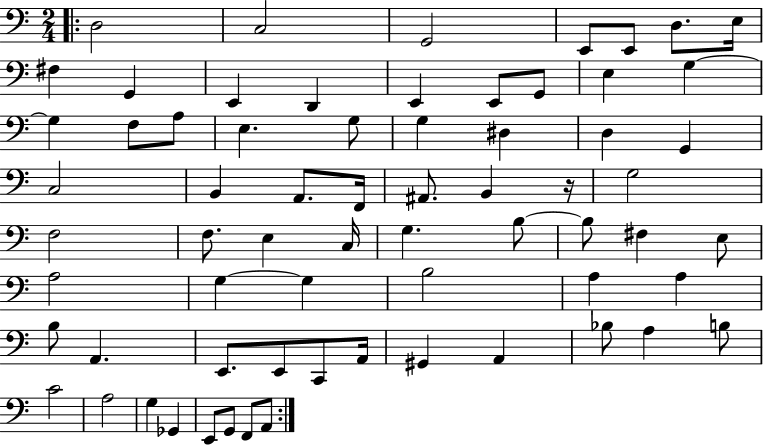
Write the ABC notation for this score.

X:1
T:
M:2/4
L:1/8
K:C clef=bass
|: D,4 | C,4 | G,,4 | E,, E,, D,3/2 E,/2 |
^F,2 G,,2 | E,,2 D,,2 | E,,2 E,, G,, | E,2 G,2- |
G,2 F, A, | E,3 G, | G,2 ^D,2 | D,2 G,,2 |
C,4 | B,,2 A,,3/2 F,,/2 | ^A,,3/2 B,,2 z/2 | G,4 |
F,4 | F,3/2 E,2 C,/2 | G,3 B,- | B, ^F,2 E, |
A,4 | G,2- G,2 | B,4 | A,2 A,2 |
B, A,,3 | E,,3/2 E,, C,, A,,/2 | ^G,,2 A,,2 | _B, A,2 =B, |
C4 | A,4 | G,2 _G,,2 | E,, G,, F,, A,, :|